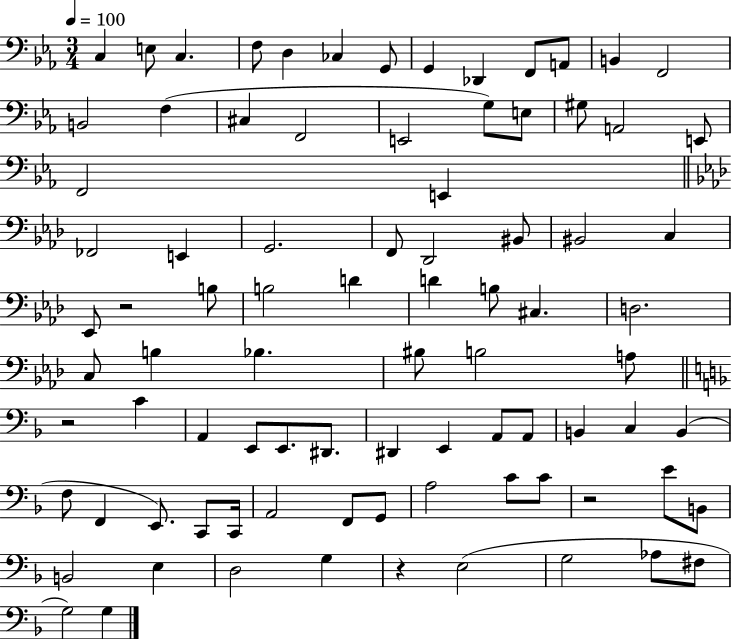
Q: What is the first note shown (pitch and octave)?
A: C3